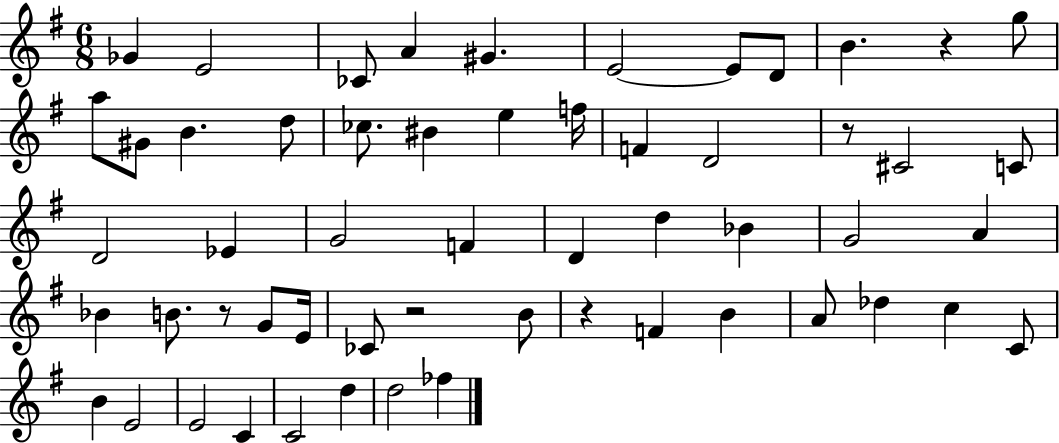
Gb4/q E4/h Cb4/e A4/q G#4/q. E4/h E4/e D4/e B4/q. R/q G5/e A5/e G#4/e B4/q. D5/e Cb5/e. B#4/q E5/q F5/s F4/q D4/h R/e C#4/h C4/e D4/h Eb4/q G4/h F4/q D4/q D5/q Bb4/q G4/h A4/q Bb4/q B4/e. R/e G4/e E4/s Cb4/e R/h B4/e R/q F4/q B4/q A4/e Db5/q C5/q C4/e B4/q E4/h E4/h C4/q C4/h D5/q D5/h Fb5/q